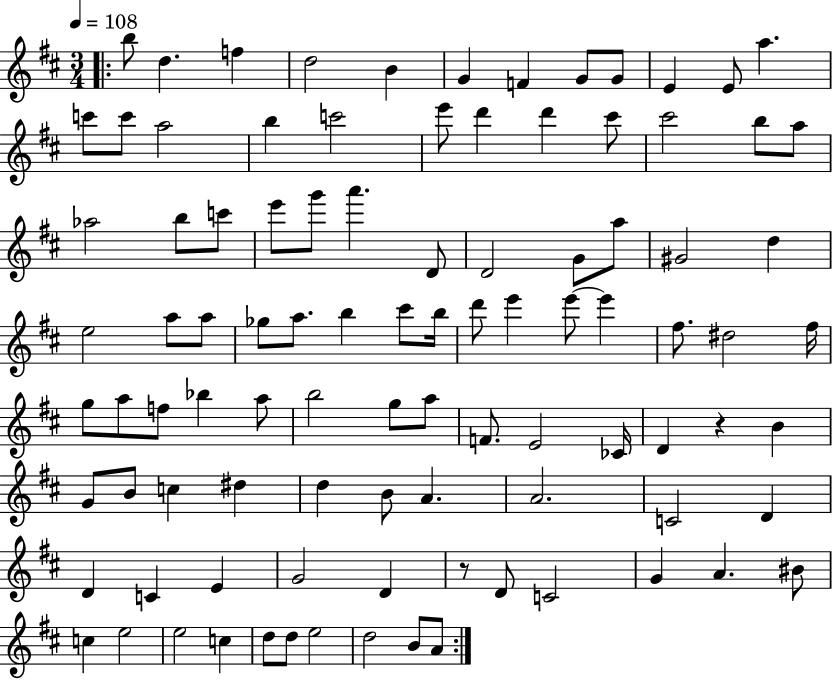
{
  \clef treble
  \numericTimeSignature
  \time 3/4
  \key d \major
  \tempo 4 = 108
  \repeat volta 2 { \bar ".|:" b''8 d''4. f''4 | d''2 b'4 | g'4 f'4 g'8 g'8 | e'4 e'8 a''4. | \break c'''8 c'''8 a''2 | b''4 c'''2 | e'''8 d'''4 d'''4 cis'''8 | cis'''2 b''8 a''8 | \break aes''2 b''8 c'''8 | e'''8 g'''8 a'''4. d'8 | d'2 g'8 a''8 | gis'2 d''4 | \break e''2 a''8 a''8 | ges''8 a''8. b''4 cis'''8 b''16 | d'''8 e'''4 e'''8~ e'''4 | fis''8. dis''2 fis''16 | \break g''8 a''8 f''8 bes''4 a''8 | b''2 g''8 a''8 | f'8. e'2 ces'16 | d'4 r4 b'4 | \break g'8 b'8 c''4 dis''4 | d''4 b'8 a'4. | a'2. | c'2 d'4 | \break d'4 c'4 e'4 | g'2 d'4 | r8 d'8 c'2 | g'4 a'4. bis'8 | \break c''4 e''2 | e''2 c''4 | d''8 d''8 e''2 | d''2 b'8 a'8 | \break }
}